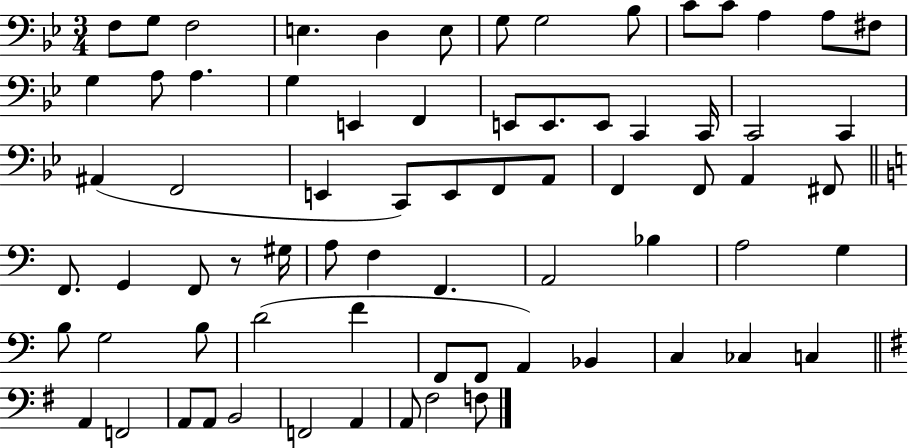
X:1
T:
M:3/4
L:1/8
K:Bb clef=bass
F, G, F,4 | =E,3 D,2 =E, | G, G,4 B, | C C A,2 A, ^F, |
G,2 A, A,3 | G,2 =E,,2 F,,2 | =E,, =E,,3/2 =E,, C,,2 C,,/2 | C,,4 C,,2 |
(^A,,2 F,,4 | =E,,2 C,,) =E,, F,, A,, | F,,2 F,, A,,2 ^F,, ||
K:C clef=bass
F,,3/2 G,,2 F,, z ^G,/2 | A, F,2 F,,3 | A,,4 _B,2 | A,4 G,2 |
B, G,4 B, | (D4 F2 | F,, F,, A,,2) _B,,2 | C,2 _C,2 =C,2 ||
K:G clef=bass
A,,2 =F,,4 | A,, A,, B,,4 | =F,,4 A,,2 | A,, F,4 =F, |]